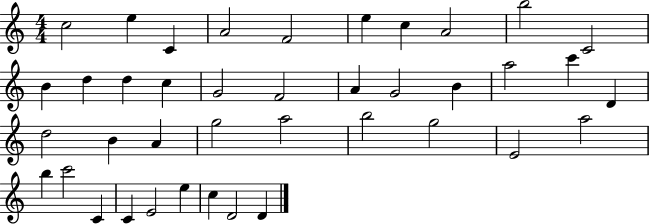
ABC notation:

X:1
T:
M:4/4
L:1/8
K:C
c4 e2 C2 | A4 F4 | e2 c2 A4 | b4 C4 |
B2 d2 d2 c2 | G4 F4 | A2 G4 B2 | a4 c'2 D2 |
d4 B2 A2 | g4 a4 | b4 g4 | E4 a4 |
b2 c'4 C2 | C2 E4 e2 | c2 D4 D2 |]